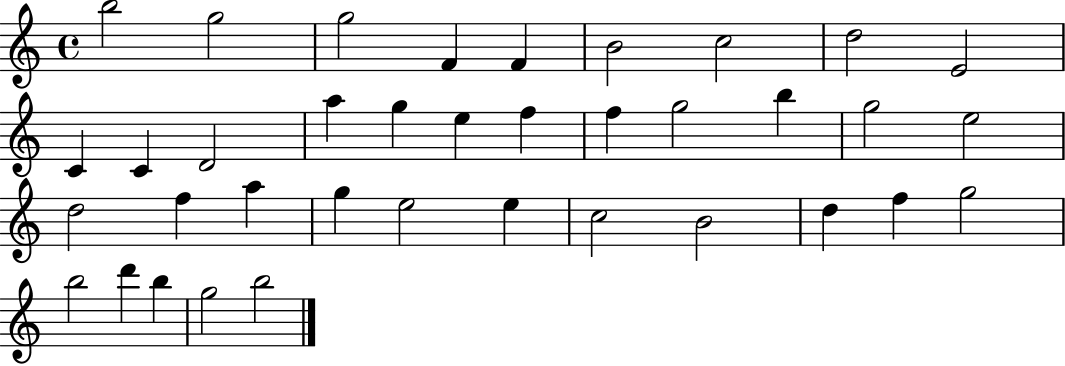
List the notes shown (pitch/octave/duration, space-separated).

B5/h G5/h G5/h F4/q F4/q B4/h C5/h D5/h E4/h C4/q C4/q D4/h A5/q G5/q E5/q F5/q F5/q G5/h B5/q G5/h E5/h D5/h F5/q A5/q G5/q E5/h E5/q C5/h B4/h D5/q F5/q G5/h B5/h D6/q B5/q G5/h B5/h